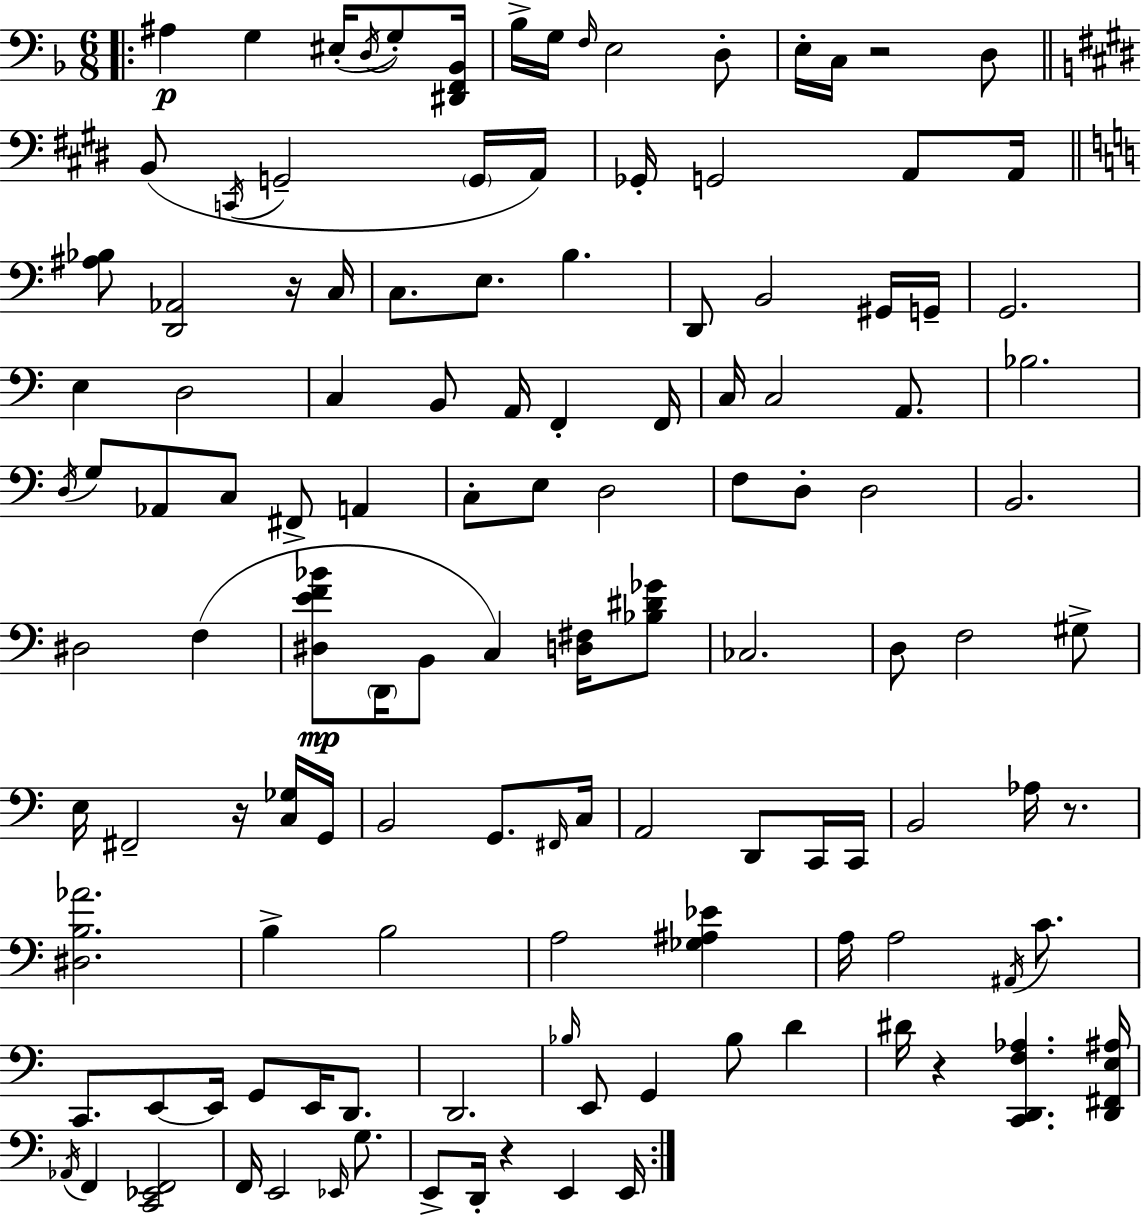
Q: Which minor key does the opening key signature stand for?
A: D minor